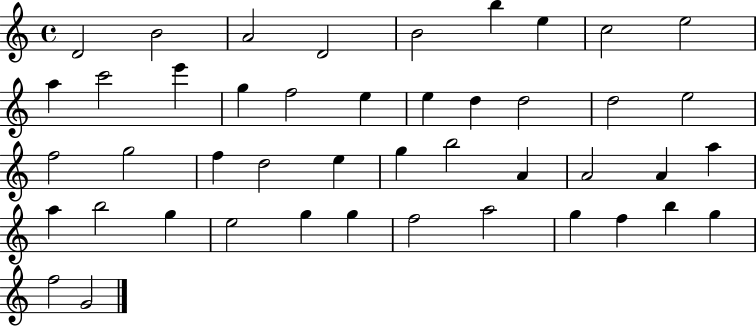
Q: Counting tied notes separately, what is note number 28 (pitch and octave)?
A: A4